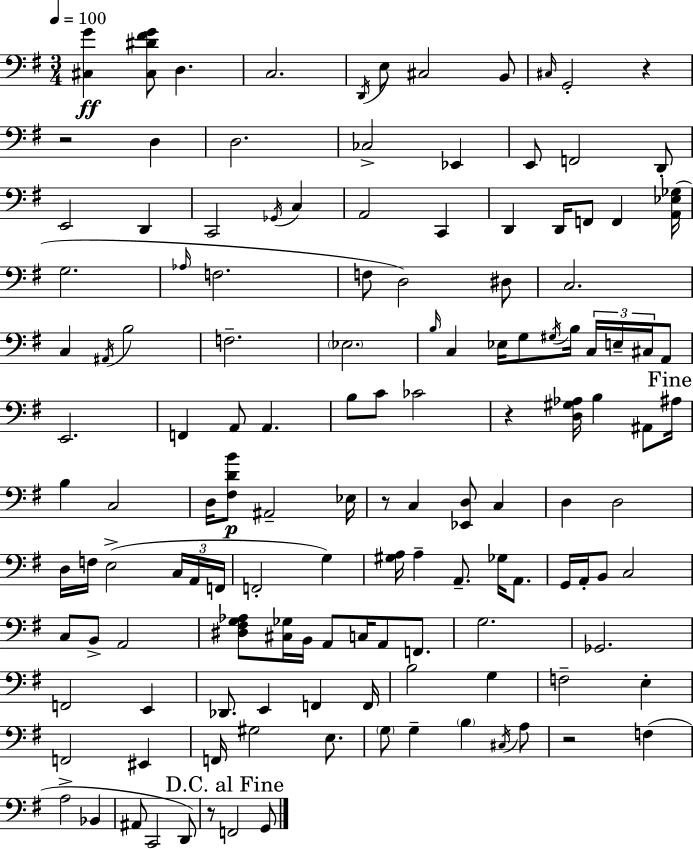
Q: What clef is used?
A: bass